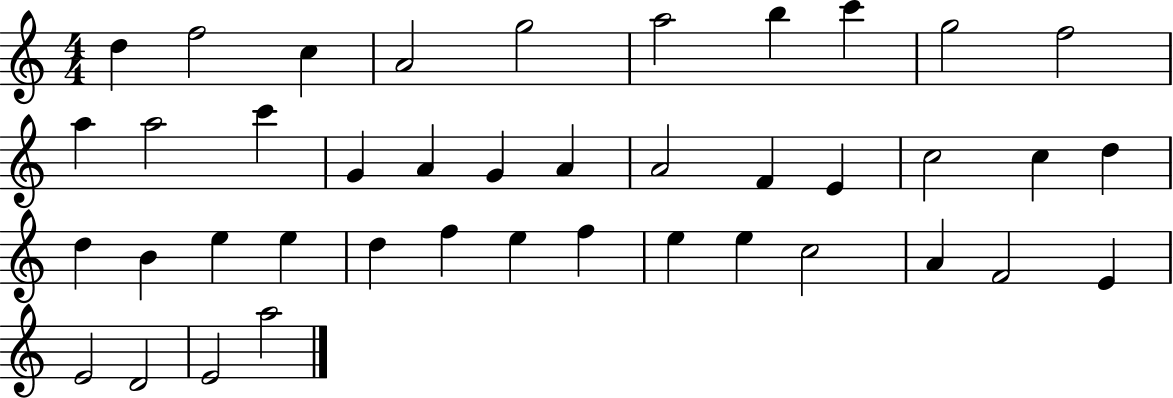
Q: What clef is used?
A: treble